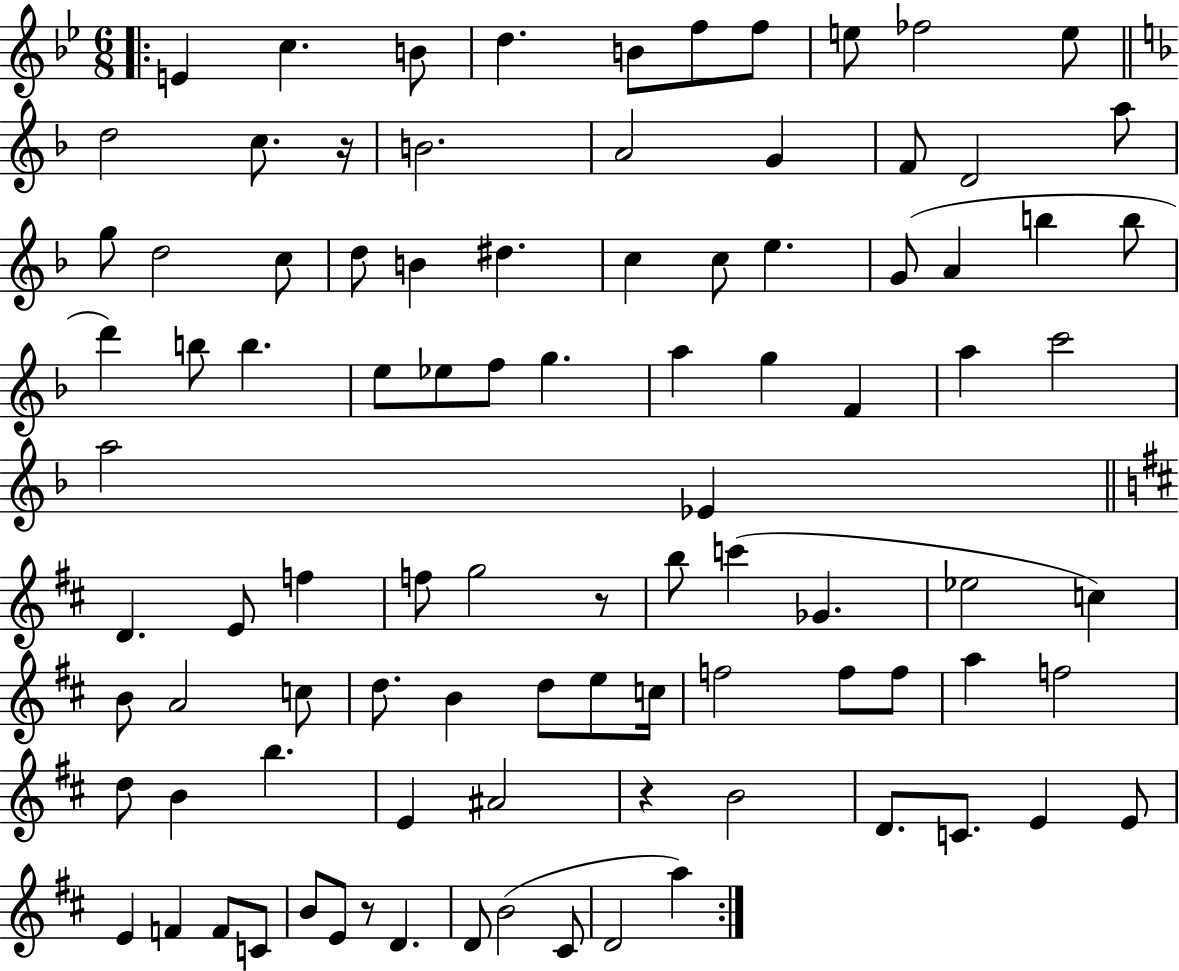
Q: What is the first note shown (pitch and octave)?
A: E4